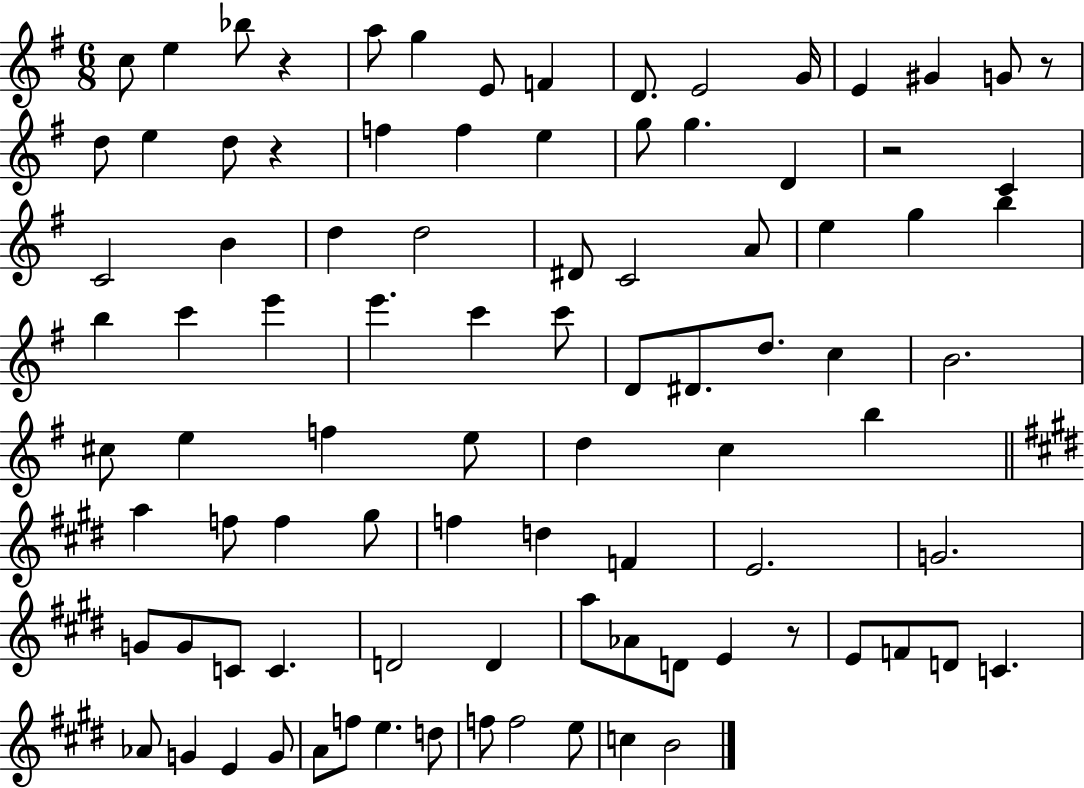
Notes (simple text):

C5/e E5/q Bb5/e R/q A5/e G5/q E4/e F4/q D4/e. E4/h G4/s E4/q G#4/q G4/e R/e D5/e E5/q D5/e R/q F5/q F5/q E5/q G5/e G5/q. D4/q R/h C4/q C4/h B4/q D5/q D5/h D#4/e C4/h A4/e E5/q G5/q B5/q B5/q C6/q E6/q E6/q. C6/q C6/e D4/e D#4/e. D5/e. C5/q B4/h. C#5/e E5/q F5/q E5/e D5/q C5/q B5/q A5/q F5/e F5/q G#5/e F5/q D5/q F4/q E4/h. G4/h. G4/e G4/e C4/e C4/q. D4/h D4/q A5/e Ab4/e D4/e E4/q R/e E4/e F4/e D4/e C4/q. Ab4/e G4/q E4/q G4/e A4/e F5/e E5/q. D5/e F5/e F5/h E5/e C5/q B4/h